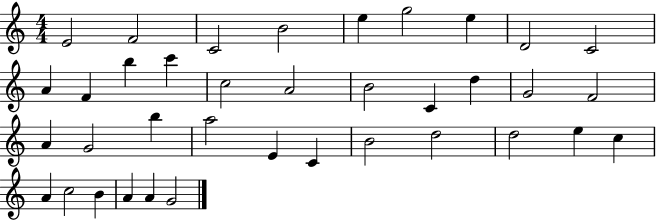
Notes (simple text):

E4/h F4/h C4/h B4/h E5/q G5/h E5/q D4/h C4/h A4/q F4/q B5/q C6/q C5/h A4/h B4/h C4/q D5/q G4/h F4/h A4/q G4/h B5/q A5/h E4/q C4/q B4/h D5/h D5/h E5/q C5/q A4/q C5/h B4/q A4/q A4/q G4/h